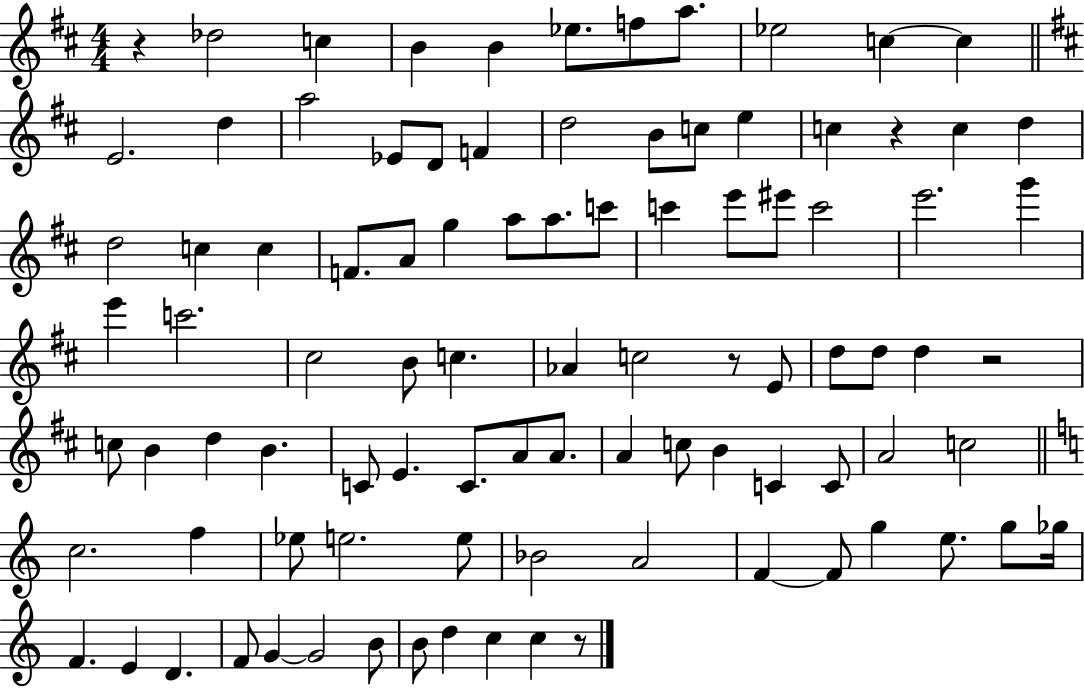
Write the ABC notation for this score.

X:1
T:
M:4/4
L:1/8
K:D
z2 _d4 =c2 | B2 B2 _e3/2 =f a3/2 | _e4 =c2- =c2 ||
K:Bm
E6 d2 | a4 _E D =F2 | d4 B =c e2 | =c2 z2 =c2 d2 |
d4 =c2 =c2 | =F3/2 A g2 a a3/2 =c' | =c'2 e' ^e' =c'4 | e'6 g'2 |
e'2 =c'6 | c4 B =c3 | _A2 =c4 z E | d d d2 z4 |
=c B2 d2 B3 | =C E3 =C3/2 A A3/2 | A2 =c B2 =C2 =C | A4 =c4 ||
K:C
c6 f2 | _e =e6 =e | _B4 A4 | F2- F g2 e3/2 g _g/2 |
F3 E2 D3 | F G2- G4 B | B d2 c2 c2 z |]